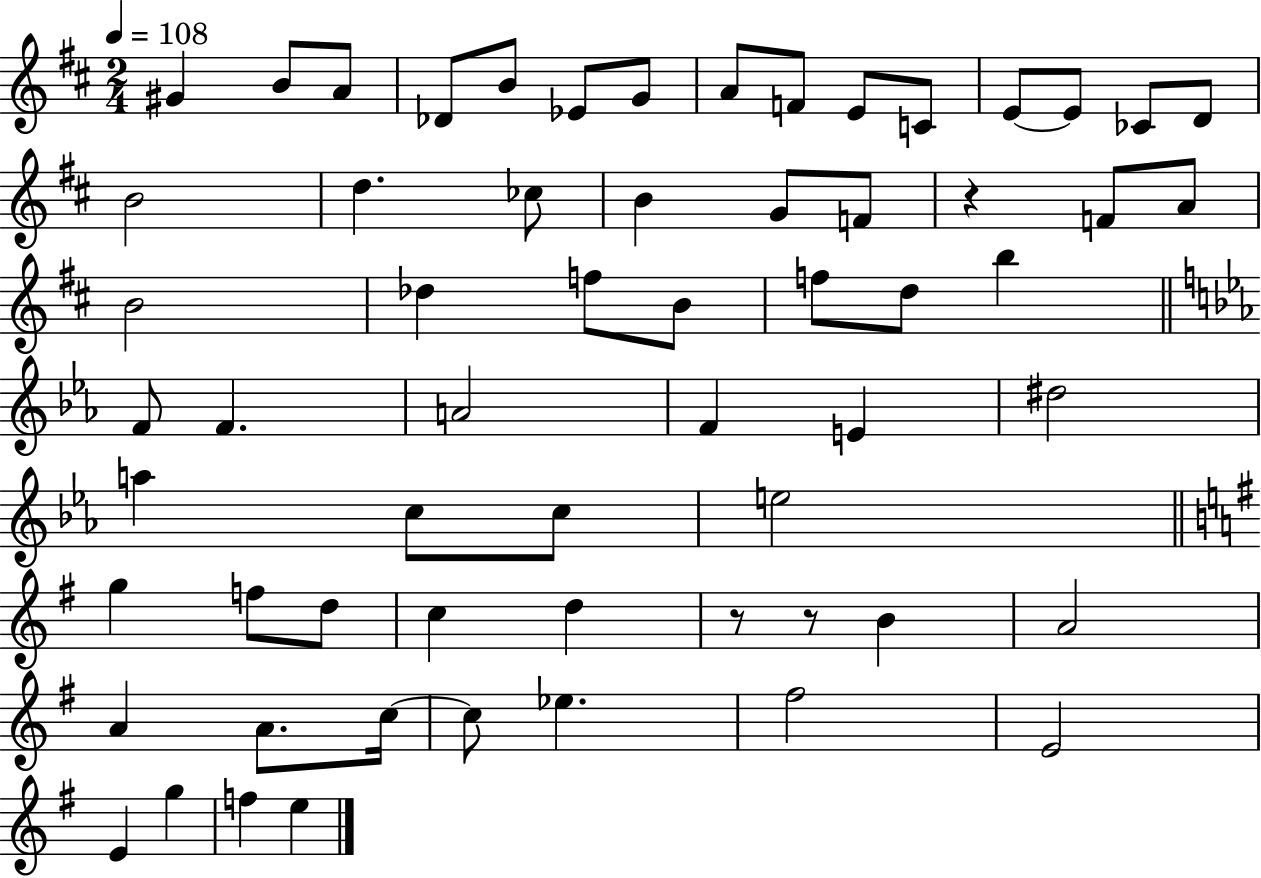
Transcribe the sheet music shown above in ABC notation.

X:1
T:
M:2/4
L:1/8
Q:1/4=108
K:D
^G2 B A | _D B _E G | A =F E =C | E- E _C D |
B4 | d3 _c | B2 G =F | z2 =F A |
B4 | _d2 =f B | =f d b2 ||
K:Eb
F F3 | =A4 | F2 =E2 | ^d4 |
=a2 c c | =e4 ||
K:G
g2 =f d | c2 d2 | z z B2 | A4 |
A2 A3/2 c/2- | c _e3 | f4 | E4 |
E2 g2 | =f2 e2 |]